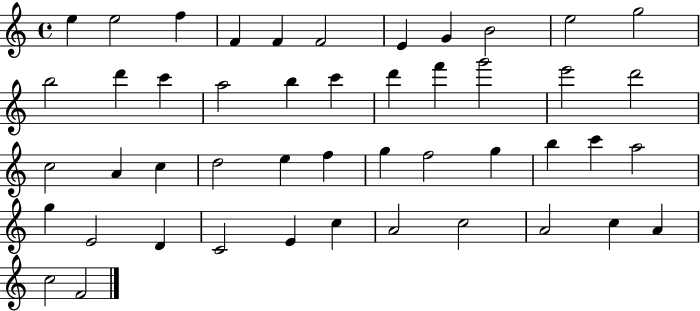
{
  \clef treble
  \time 4/4
  \defaultTimeSignature
  \key c \major
  e''4 e''2 f''4 | f'4 f'4 f'2 | e'4 g'4 b'2 | e''2 g''2 | \break b''2 d'''4 c'''4 | a''2 b''4 c'''4 | d'''4 f'''4 g'''2 | e'''2 d'''2 | \break c''2 a'4 c''4 | d''2 e''4 f''4 | g''4 f''2 g''4 | b''4 c'''4 a''2 | \break g''4 e'2 d'4 | c'2 e'4 c''4 | a'2 c''2 | a'2 c''4 a'4 | \break c''2 f'2 | \bar "|."
}